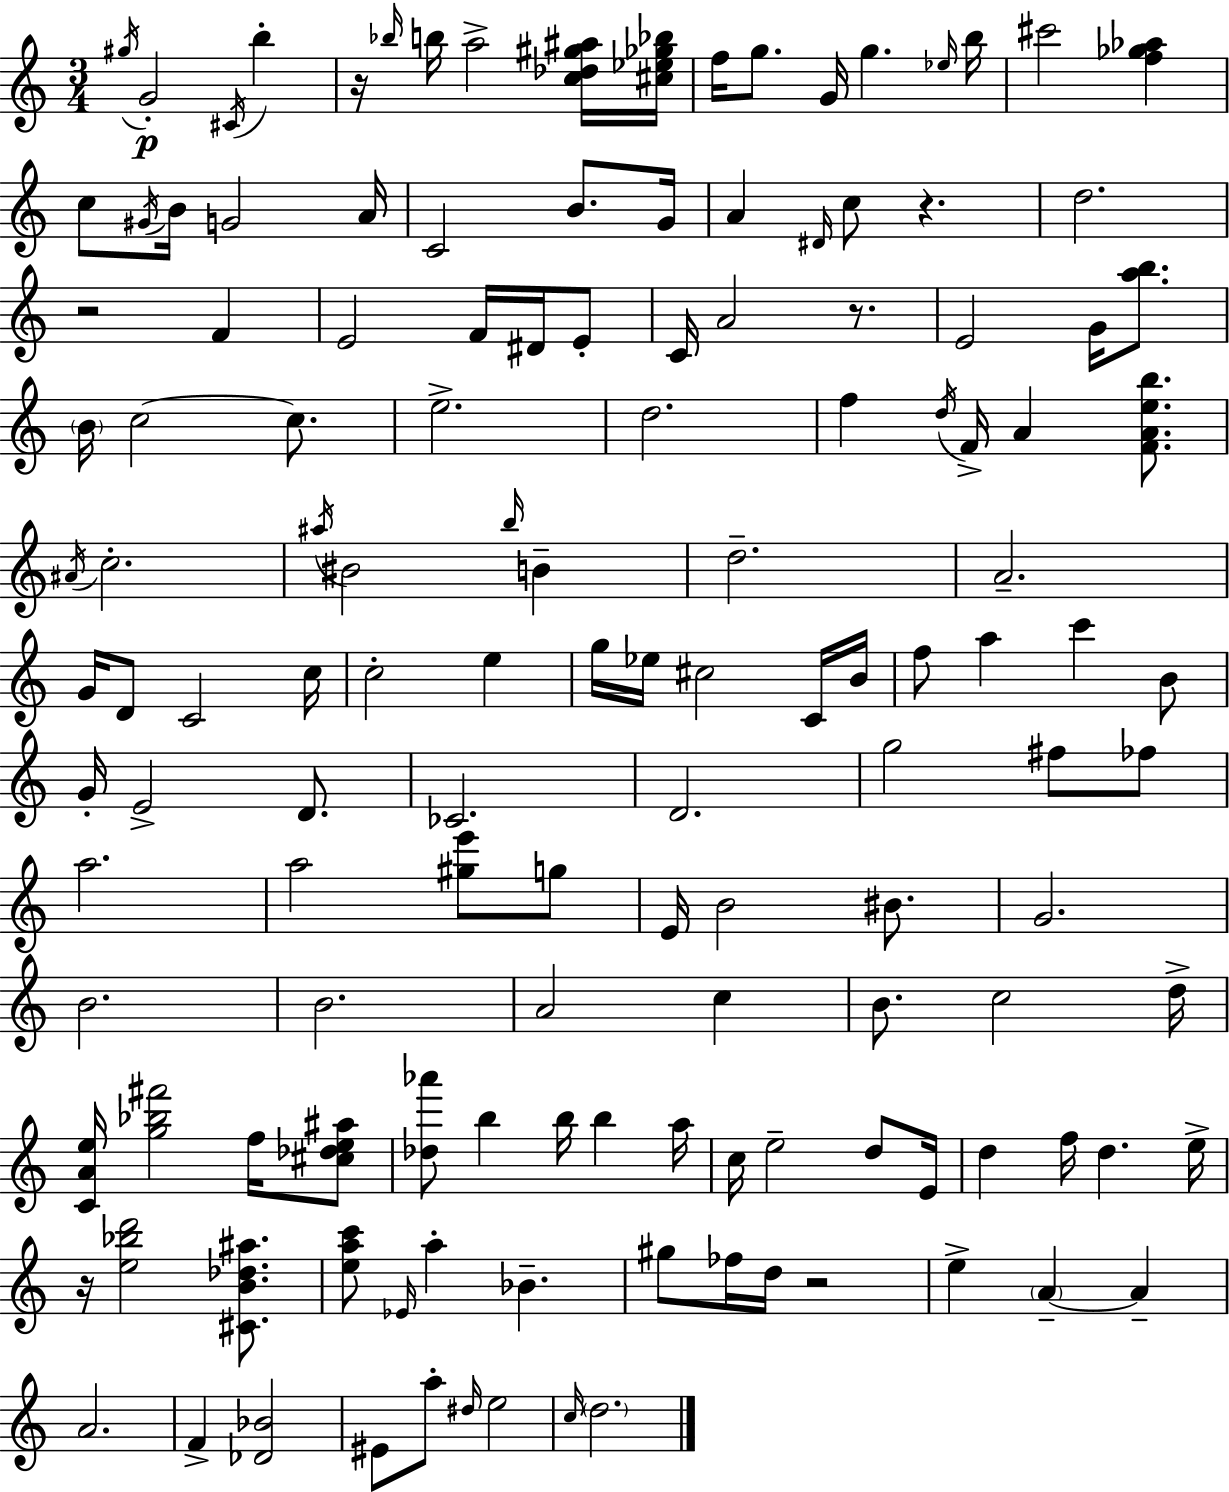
{
  \clef treble
  \numericTimeSignature
  \time 3/4
  \key a \minor
  \acciaccatura { gis''16 }\p g'2-. \acciaccatura { cis'16 } b''4-. | r16 \grace { bes''16 } b''16 a''2-> <c'' des'' gis'' ais''>16 <cis'' ees'' ges'' bes''>16 | f''16 g''8. g'16 g''4. \grace { ees''16 } b''16 | cis'''2 <f'' ges'' aes''>4 | \break c''8 \acciaccatura { gis'16 } b'16 g'2 a'16 | c'2 b'8. g'16 | a'4 \grace { dis'16 } c''8 r4. | d''2. | \break r2 f'4 | e'2 f'16 dis'16 e'8-. | c'16 a'2 r8. | e'2 g'16 <a'' b''>8. | \break \parenthesize b'16 c''2~ c''8. | e''2.-> | d''2. | f''4 \acciaccatura { d''16 } f'16-> a'4 <f' a' e'' b''>8. | \break \acciaccatura { ais'16 } c''2.-. | \acciaccatura { ais''16 } bis'2 \grace { b''16 } b'4-- | d''2.-- | a'2.-- | \break g'16 d'8 c'2 c''16 | c''2-. e''4 | g''16 ees''16 cis''2 c'16 b'16 | f''8 a''4 c'''4 b'8 | \break g'16-. e'2-> d'8. | ces'2. | d'2. | g''2 fis''8 fes''8 | \break a''2. | a''2 <gis'' e'''>8 g''8 | e'16 b'2 bis'8. | g'2. | \break b'2. | b'2. | a'2 c''4 | b'8. c''2 d''16-> | \break <c' a' e''>16 <g'' bes'' fis'''>2 f''16 <cis'' des'' e'' ais''>8 | <des'' aes'''>8 b''4 b''16 b''4 a''16 | c''16 e''2-- d''8 e'16 | d''4 f''16 d''4. e''16-> | \break r16 <e'' bes'' d'''>2 <cis' b' des'' ais''>8. | <e'' a'' c'''>8 \grace { ees'16 } a''4-. bes'4.-- | gis''8 fes''16 d''16 r2 | e''4-> \parenthesize a'4--~ a'4-- | \break a'2. | f'4-> <des' bes'>2 | eis'8 a''8-. \grace { dis''16 } e''2 | \grace { c''16 } \parenthesize d''2. | \break \bar "|."
}